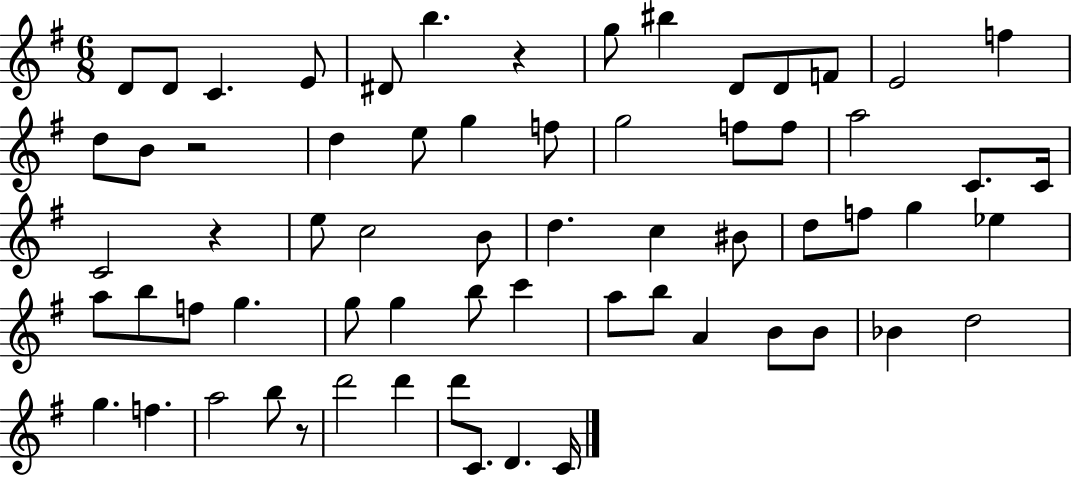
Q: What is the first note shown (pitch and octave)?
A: D4